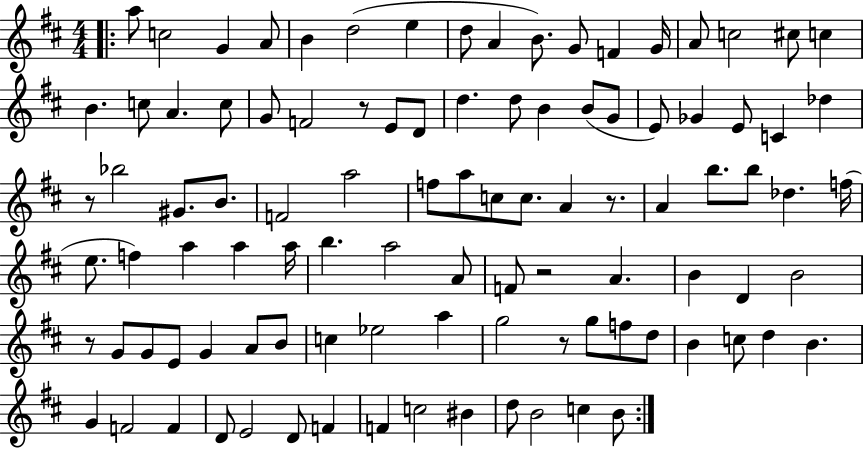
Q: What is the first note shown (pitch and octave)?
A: A5